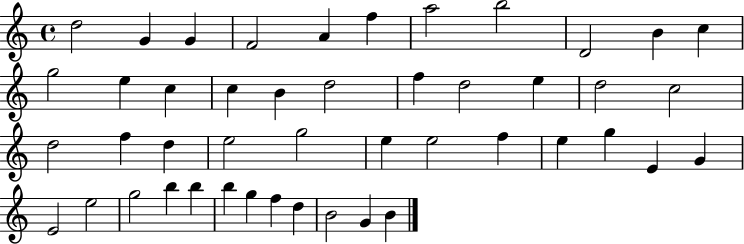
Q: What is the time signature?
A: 4/4